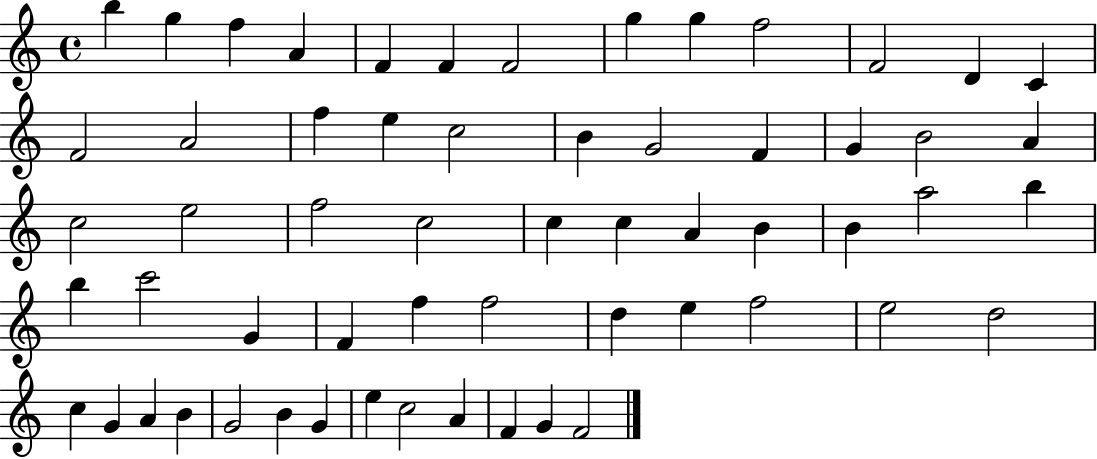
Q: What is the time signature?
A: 4/4